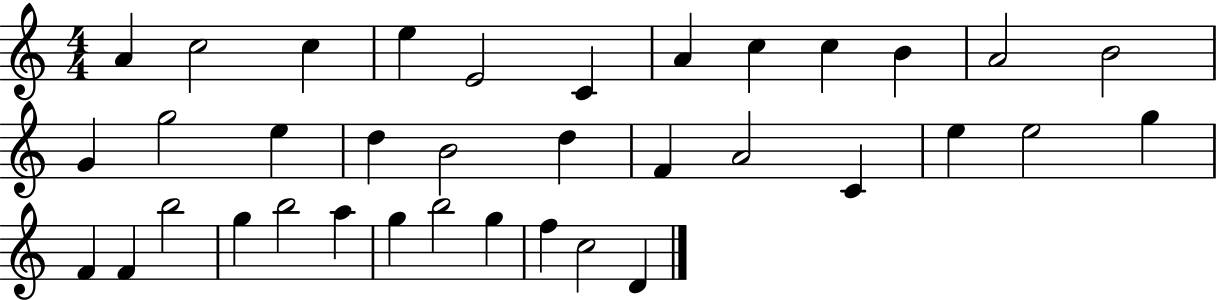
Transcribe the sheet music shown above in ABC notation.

X:1
T:
M:4/4
L:1/8
K:C
A2 c4 c2 | e2 E4 C2 | A2 c2 c2 B2 | A4 B4 |
G2 g4 e2 | d2 B4 d2 | F2 A4 C2 | e2 e4 g2 |
F2 F2 b4 | g2 b4 a2 | g2 b4 g2 | f2 c4 D2 |]